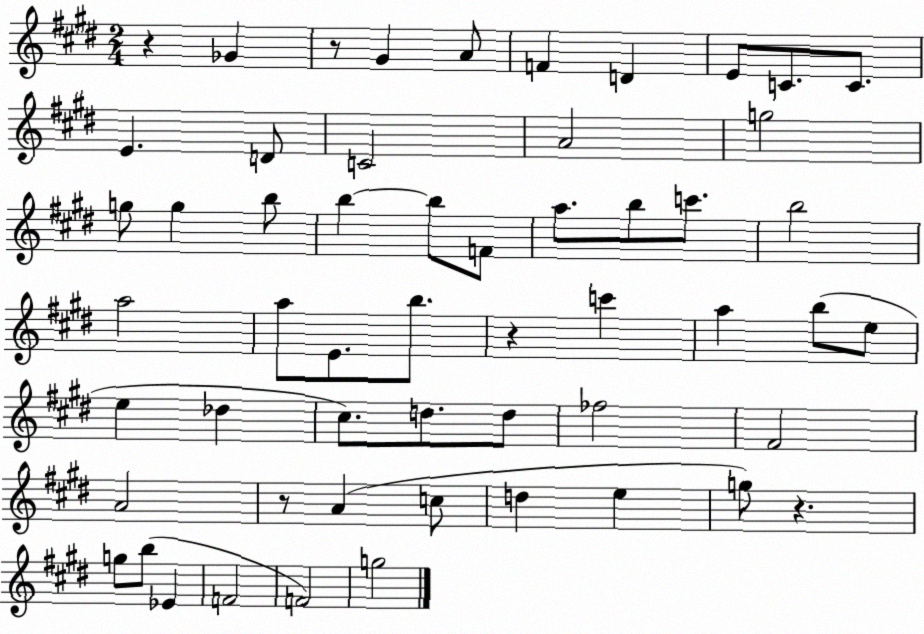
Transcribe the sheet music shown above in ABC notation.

X:1
T:
M:2/4
L:1/8
K:E
z2 _G2 | z G2 A | =F2 =D2 | E =C3/2 =C3/2 |
E3 =D | =C4 | A4 | =g4 |
=g =g2 b | b2- b =F | a3/2 b =c'3/2 | b4 |
a4 | a E3/2 b3/2 | z2 =c'2 | a2 (b e |
e2 _d2 | c3/2) =d3/2 =d | _f4 | F4 |
A4 | z (A2 =c | =d2 e2 | =g) z3 |
=g (b _E2 | =F4 | =F4) | =g4 |]